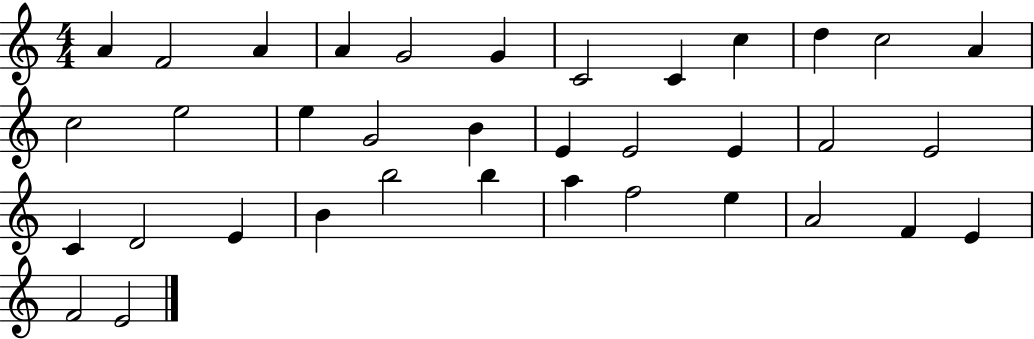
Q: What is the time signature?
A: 4/4